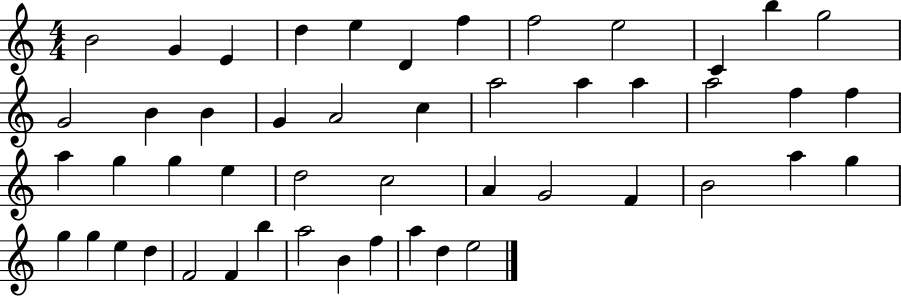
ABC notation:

X:1
T:
M:4/4
L:1/8
K:C
B4 G2 E2 | d2 e2 D2 f2 | f4 e4 | C2 b2 g4 |
G4 B2 B2 | G2 A4 c2 | a4 a2 a2 | a4 f2 f2 |
a2 g2 g2 e2 | d4 c4 | A2 G4 F2 | B4 a2 g2 |
g2 g2 e2 d2 | F4 F2 b2 | a4 B2 f2 | a2 d2 e4 |]